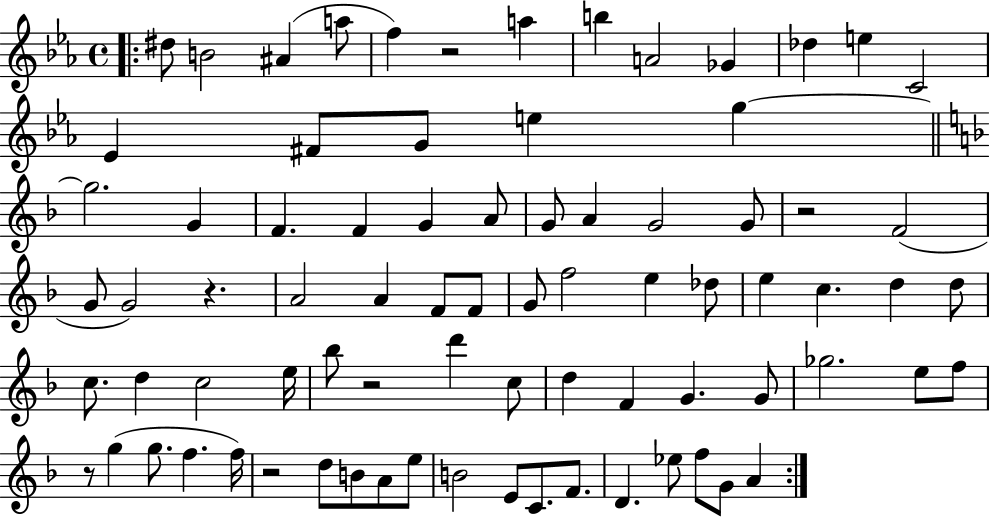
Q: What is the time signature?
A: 4/4